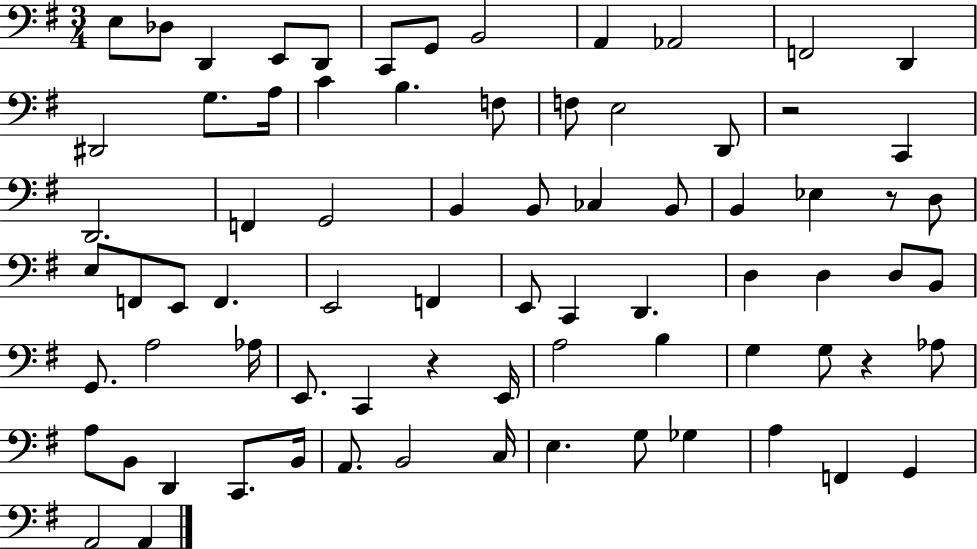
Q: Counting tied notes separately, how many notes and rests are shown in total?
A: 76